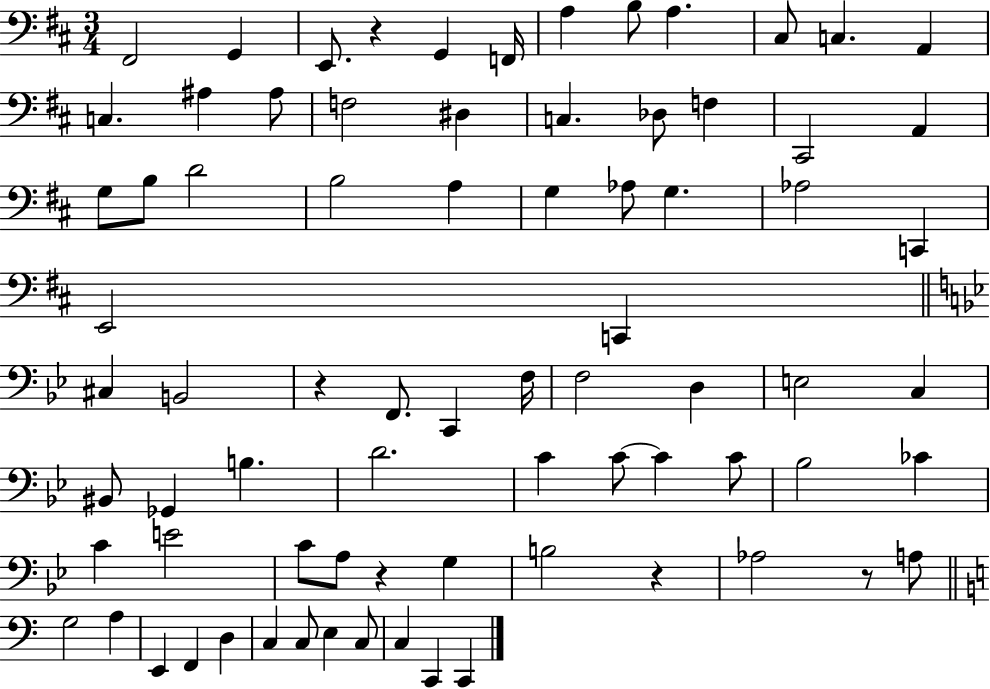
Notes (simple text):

F#2/h G2/q E2/e. R/q G2/q F2/s A3/q B3/e A3/q. C#3/e C3/q. A2/q C3/q. A#3/q A#3/e F3/h D#3/q C3/q. Db3/e F3/q C#2/h A2/q G3/e B3/e D4/h B3/h A3/q G3/q Ab3/e G3/q. Ab3/h C2/q E2/h C2/q C#3/q B2/h R/q F2/e. C2/q F3/s F3/h D3/q E3/h C3/q B#2/e Gb2/q B3/q. D4/h. C4/q C4/e C4/q C4/e Bb3/h Cb4/q C4/q E4/h C4/e A3/e R/q G3/q B3/h R/q Ab3/h R/e A3/e G3/h A3/q E2/q F2/q D3/q C3/q C3/e E3/q C3/e C3/q C2/q C2/q